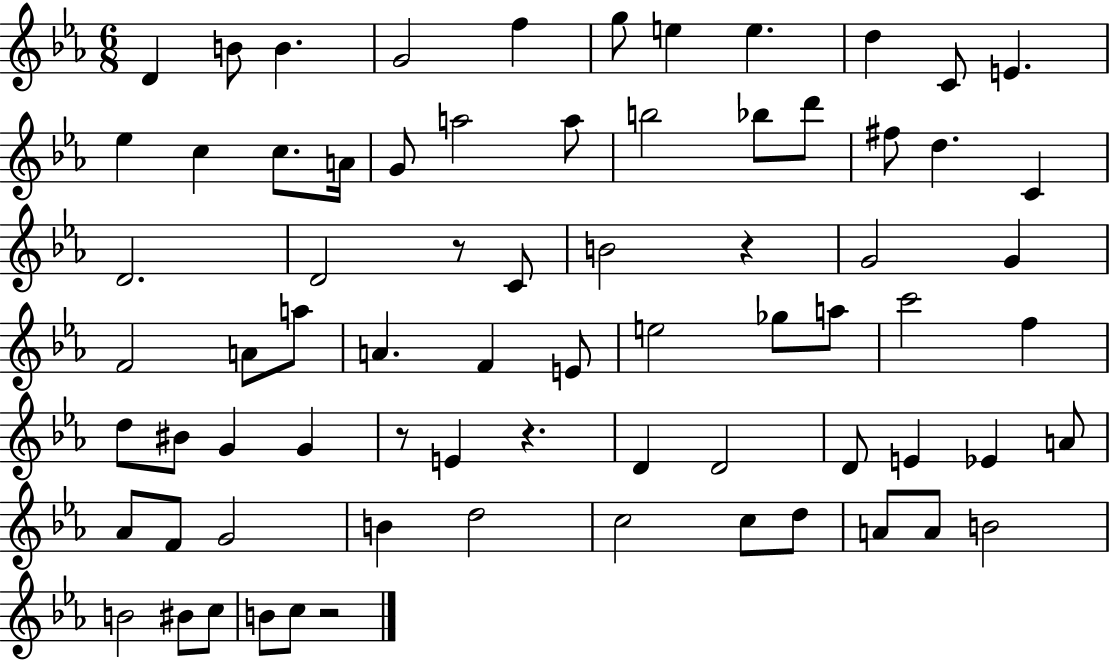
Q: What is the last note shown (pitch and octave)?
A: C5